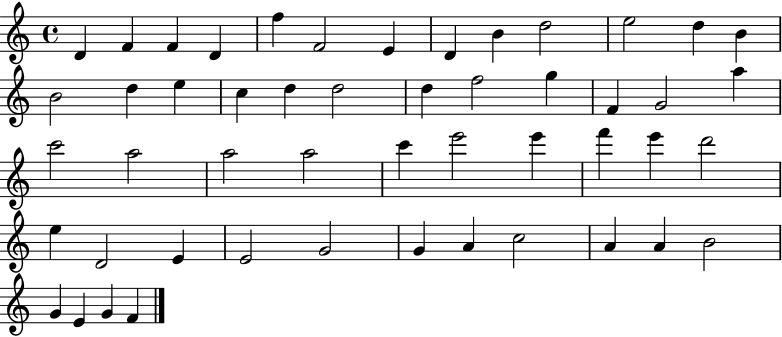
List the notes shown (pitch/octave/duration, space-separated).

D4/q F4/q F4/q D4/q F5/q F4/h E4/q D4/q B4/q D5/h E5/h D5/q B4/q B4/h D5/q E5/q C5/q D5/q D5/h D5/q F5/h G5/q F4/q G4/h A5/q C6/h A5/h A5/h A5/h C6/q E6/h E6/q F6/q E6/q D6/h E5/q D4/h E4/q E4/h G4/h G4/q A4/q C5/h A4/q A4/q B4/h G4/q E4/q G4/q F4/q